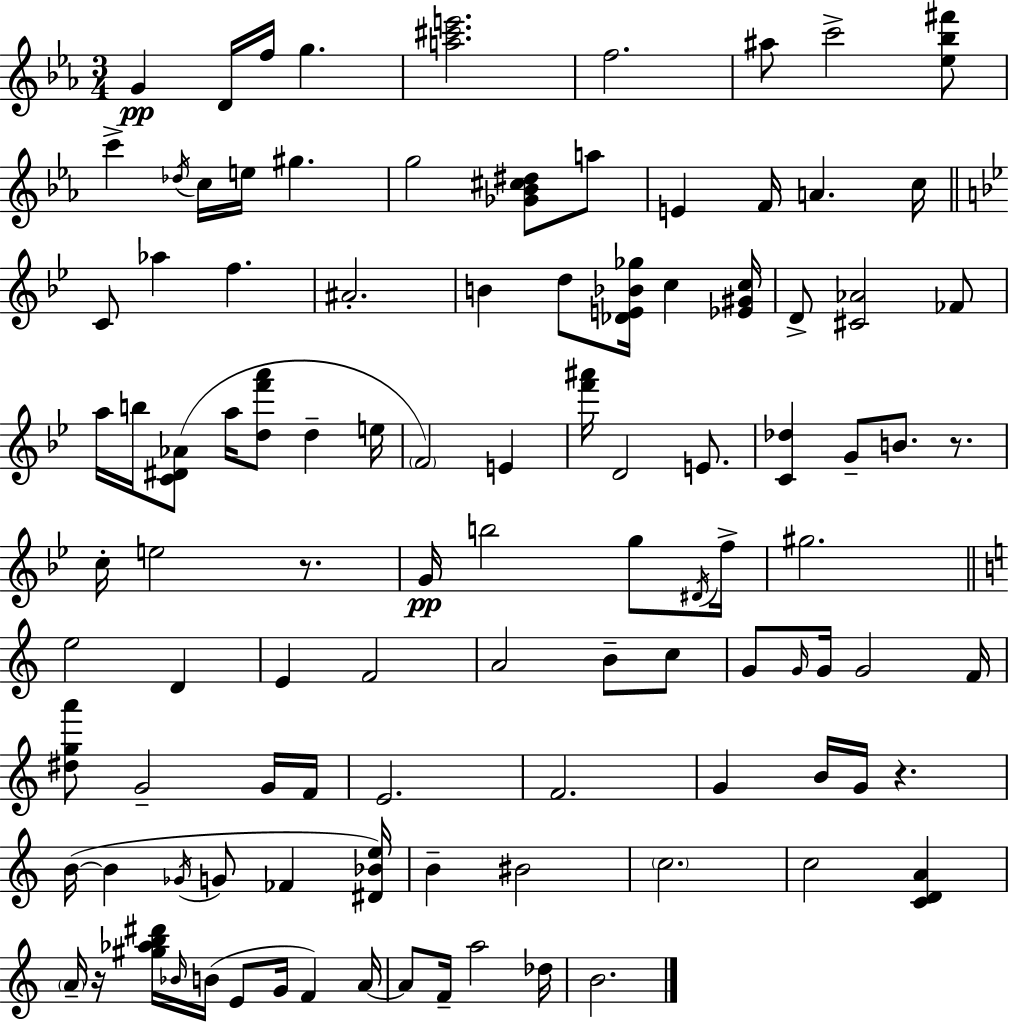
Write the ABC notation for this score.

X:1
T:
M:3/4
L:1/8
K:Eb
!pp!G2 D/2 f/2 g3 | [=a^c'=e']6 | f6 | ^a !accent!c'4 [eb^f'] |
!accent!c'2 {/_d/2} c/2 =e/2 ^g3 | g4 [_GB^c^d] =a | =E2 F/2 =A3 c/2 ||
K:Gm
C _a2 f3 | .^A6 | =B2 d [_D=E_B_g]/2 c2 [_E^Gc]/2 | !accent!D [^C_A]4 _F |
a/2 =b/2 ([C^D_A] =a/2 [=df'=a'] !tenuto!=d2 =e/2 | F4) =E2 | [f'^a']/2 D4 =E3/2 | [C_d]2 !tenuto!G =B3/2 z3/2 |
.c/2 =e4 z3/2 | !pp!G/2 =b4 g {/^D/2} !accent!f/2 | ^g6 ||
K:C
e4 D2 | E2 F4 | A4 !tenuto!B c | G {G/2} G/2 G4 F/2 |
[^dga'] !tenuto!G4 G/2 F/2 | E6 | F6 | G2 B/2 G/2 z3 |
(B/2- B2 {/_G/2} =G _F2 [^D_Be]/2) | !tenuto!B2 ^B4 | c6 | c4 [CDA]2 |
!tenuto!A/2 z/2 [^g_ab^d']/2 {_B/2} (=B/2 E =G/2 F2) =A/2- | A !tenuto!F/2 a4 _d/2 | B6 |]